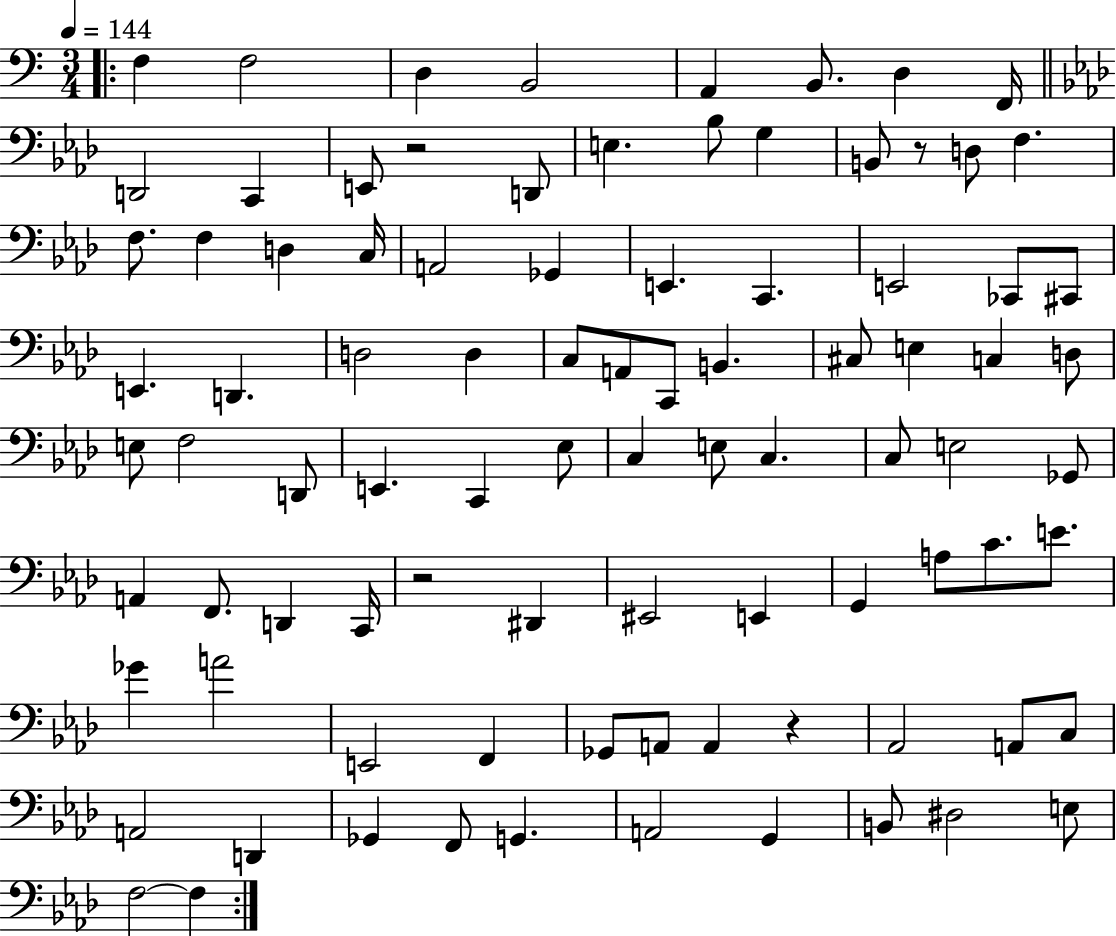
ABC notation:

X:1
T:
M:3/4
L:1/8
Q:1/4=144
K:C clef=bass
|: F,2 F,4 | D,2 B,,4 | A,,2 B,,3/2 D,2 F,,/2 ||
K:Ab clef=bass
=D,,4 C,,2 | =E,, z4 =D,, | =E,3 B, G,2 | =B,, z =D, F,3 |
F,3/2 F,2 =D,2 C,/2 | =A,,4 _G,,2 | =E,,3 C,,3 | =E,,4 _C,, ^C,, |
=E,,3 =D,,3 | =D,4 =D,2 | C, =A,, C,, =B,,3 | ^C, =E,2 =C,2 =D, |
=E, F,4 =D,, | =E,,3 C,,2 _E, | C,2 =E, C,3 | C, =E,4 _G,, |
=A,,2 F,,3/2 =D,,2 C,,/2 | z4 ^D,,2 | ^E,,4 =E,,2 | G,,2 =A, C3/2 =E3/2 |
_G2 =A4 | =E,,4 F,,2 | _G,, =A,, =A,,2 z2 | A,,4 =A,, C, |
=A,,4 =D,,2 | _G,,2 F,, =G,,3 | =A,,4 G,,2 | =B,, ^D,4 =E, |
F,4- F,2 :|